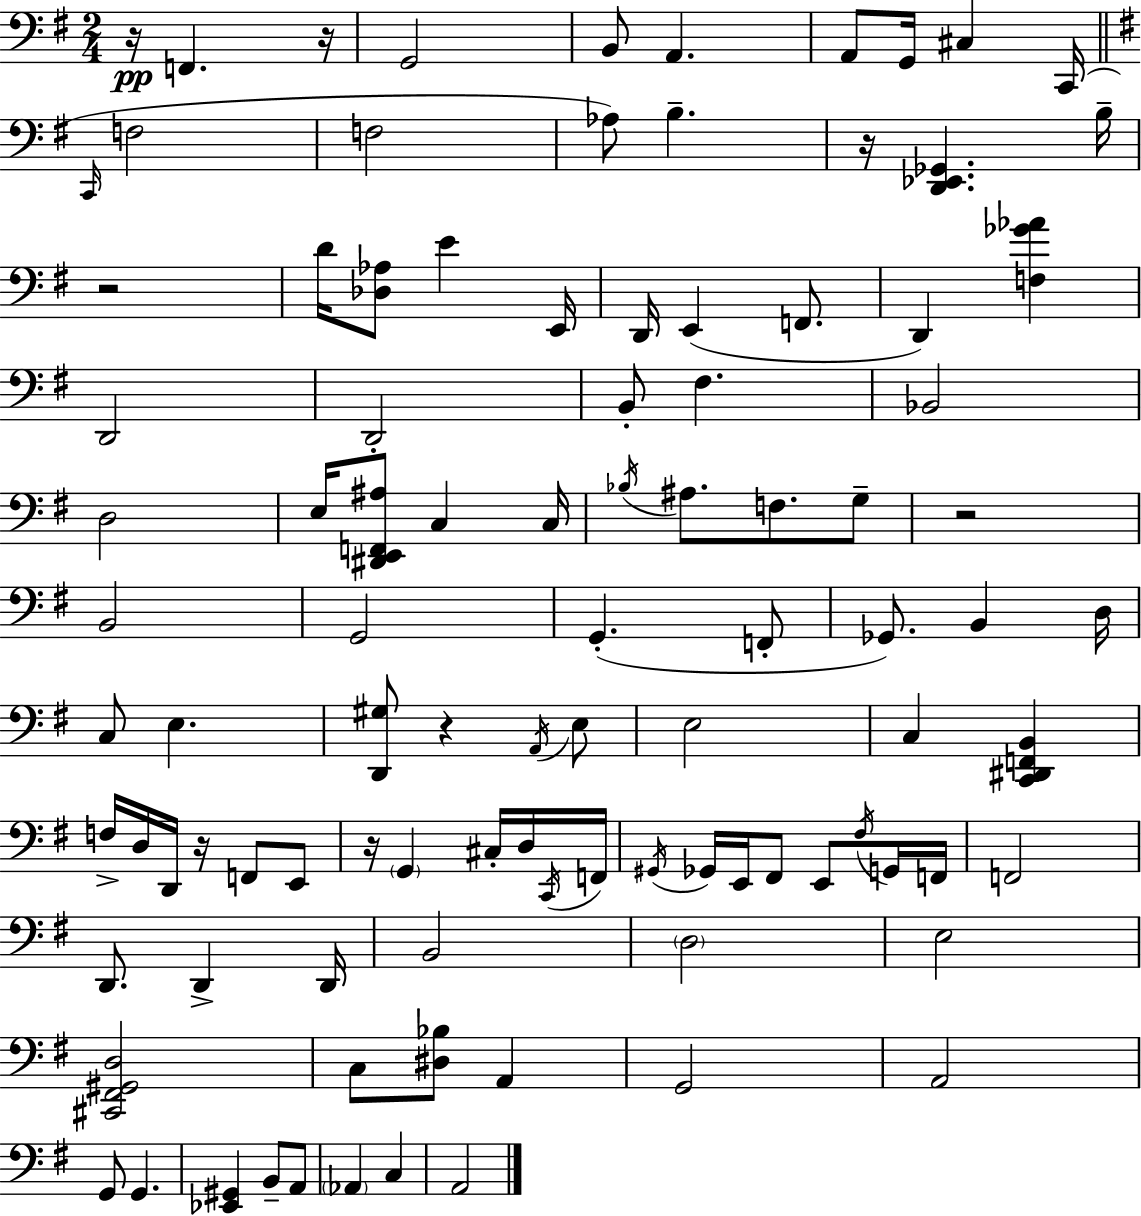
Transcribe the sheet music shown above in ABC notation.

X:1
T:
M:2/4
L:1/8
K:G clef=bass
!pp!z/2 =F,,3 z/2 | G,,4 | B,, A,,3 | A,, G,,/2 ^C,2 (=C,,/2 ||
K:G clef=bass
{C,,/2} =F,4 | =F,4 | _A,) !tenuto!B,3 | z/2 [D,,_E,,_G,,]3 !tenuto!B,/2 |
z4 | D/2 [_D,_A,] E2 E,,/2 | D,,/2 (E,,2 =F,,3/2 | D,,2) [=F,_G_A]2 |
D,,4 | .D,,4 | .B,, F,3 | _B,,4 |
D,4 | E,/2 [^D,,E,,=F,,^A,] C,2 C,/2 | {/_B,/2} ^A,3/2 =F,3/2 !tenuto!G, | z4 |
B,,4 | G,,4 | (.G,,3 .=F,, | _G,,3/2) B,,2 D,/2 |
C, E,3 | [D,,^G,] z2 {/A,,/2} E, | E,4 | C,2 [C,,^D,,=F,,B,,]2 |
!accent!=F,/2 D,/2 D,,/2 z/2 =F,, E,, | z/2 G,,2 .^C,/2 D,/2 {/=C,,/2} =F,,/2 | {/^G,,/2} _G,,/2 E,,/2 F,, E,, {/F,/2} =G,,/2 =F,,/2 | =F,,4 |
D,,3/2 !accent!D,,2 D,,/2 | B,,4 | D,4 | E,4 |
[^C,,F,,^G,,D,]4 | C, [^D,_B,] A,,2 | G,,4 | A,,4 |
G,, G,,3 | [_E,,^G,,]2 !tenuto!B,, A,, | _A,,2 C,2 | A,,4 |]